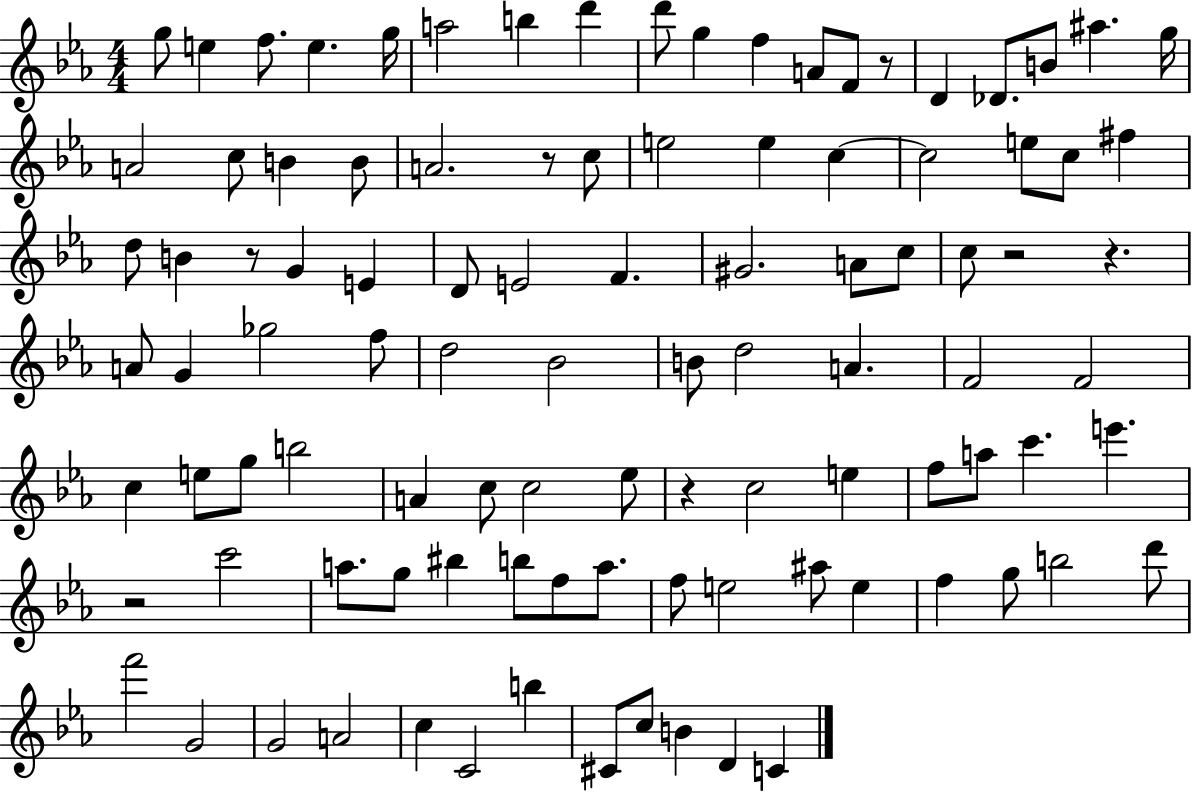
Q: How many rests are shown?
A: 7